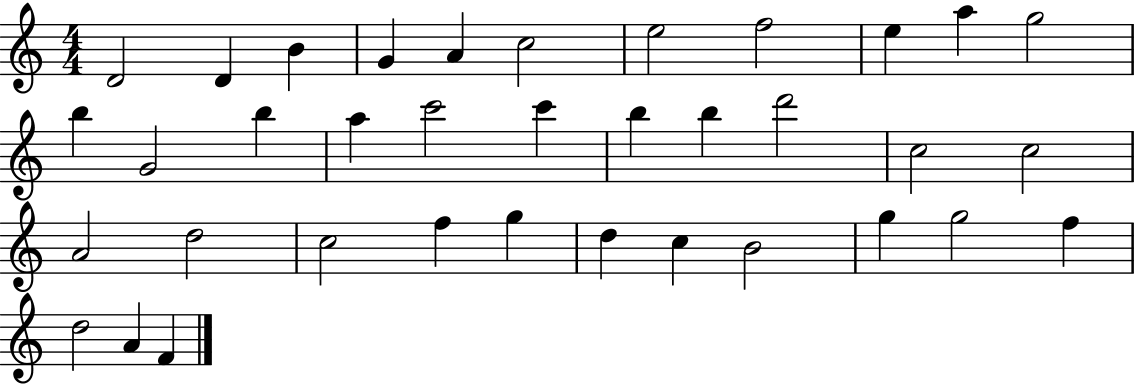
{
  \clef treble
  \numericTimeSignature
  \time 4/4
  \key c \major
  d'2 d'4 b'4 | g'4 a'4 c''2 | e''2 f''2 | e''4 a''4 g''2 | \break b''4 g'2 b''4 | a''4 c'''2 c'''4 | b''4 b''4 d'''2 | c''2 c''2 | \break a'2 d''2 | c''2 f''4 g''4 | d''4 c''4 b'2 | g''4 g''2 f''4 | \break d''2 a'4 f'4 | \bar "|."
}